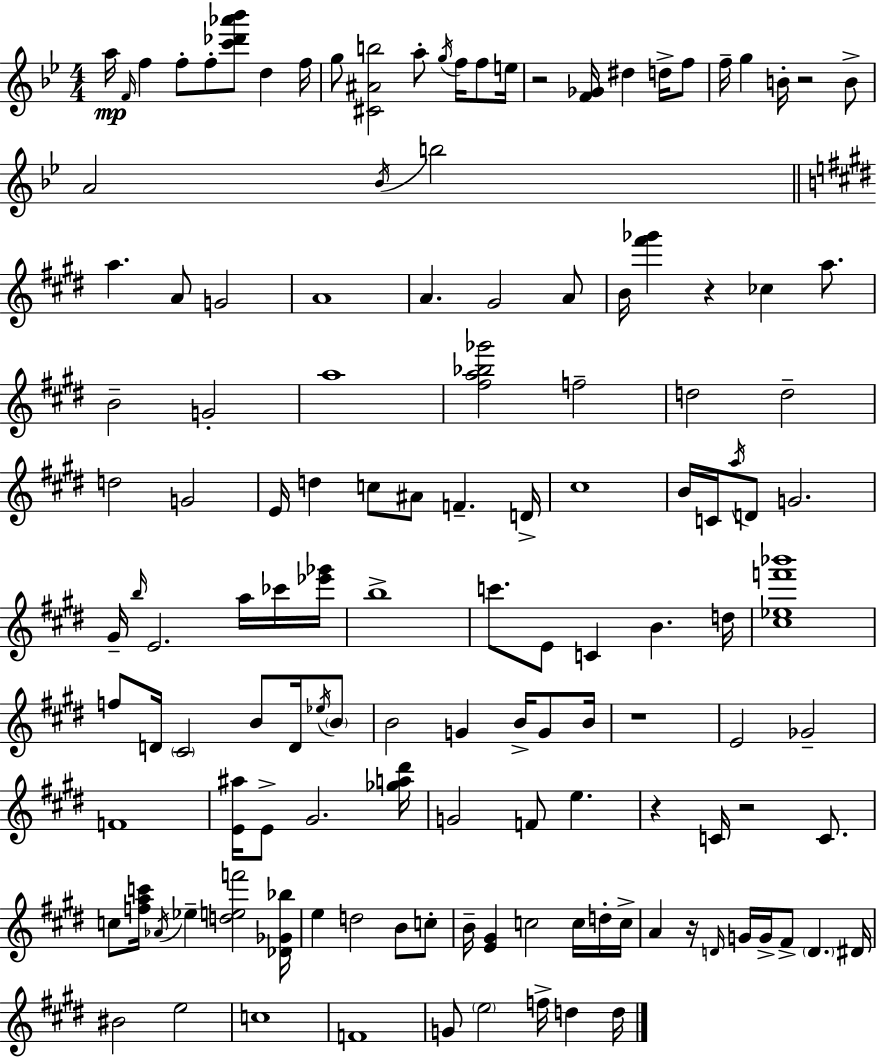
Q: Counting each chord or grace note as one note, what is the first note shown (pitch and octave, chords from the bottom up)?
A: A5